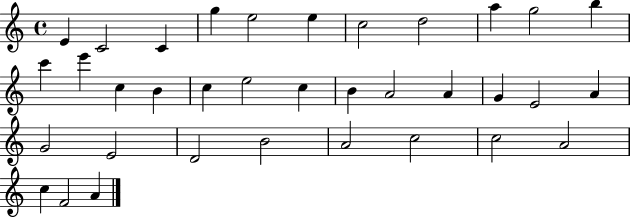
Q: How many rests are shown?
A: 0